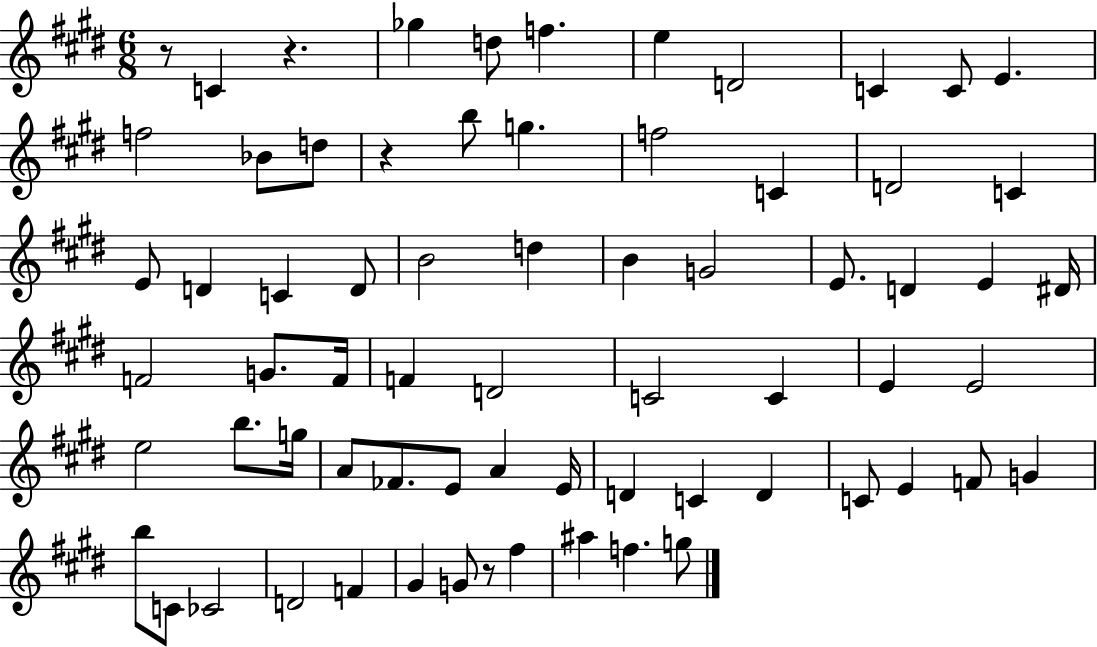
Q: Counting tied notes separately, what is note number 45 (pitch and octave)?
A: E4